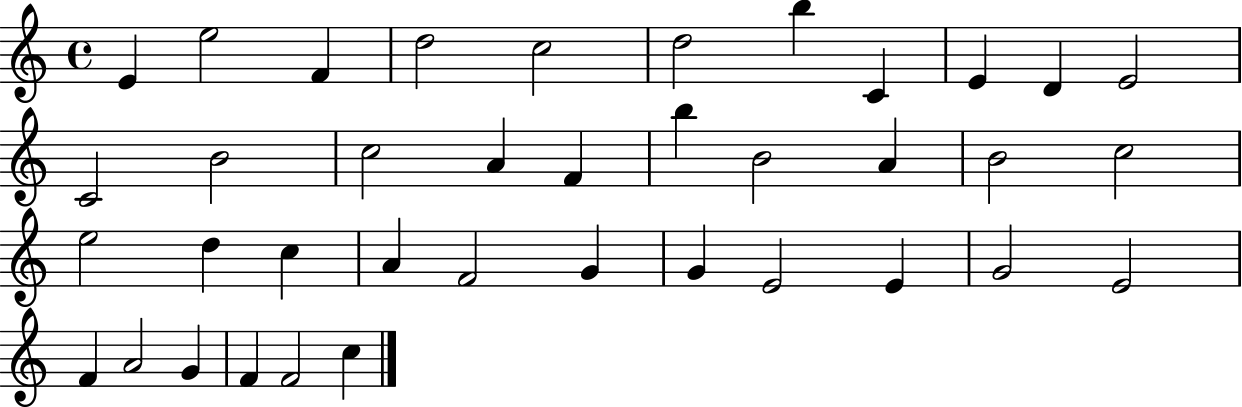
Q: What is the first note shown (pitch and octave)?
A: E4